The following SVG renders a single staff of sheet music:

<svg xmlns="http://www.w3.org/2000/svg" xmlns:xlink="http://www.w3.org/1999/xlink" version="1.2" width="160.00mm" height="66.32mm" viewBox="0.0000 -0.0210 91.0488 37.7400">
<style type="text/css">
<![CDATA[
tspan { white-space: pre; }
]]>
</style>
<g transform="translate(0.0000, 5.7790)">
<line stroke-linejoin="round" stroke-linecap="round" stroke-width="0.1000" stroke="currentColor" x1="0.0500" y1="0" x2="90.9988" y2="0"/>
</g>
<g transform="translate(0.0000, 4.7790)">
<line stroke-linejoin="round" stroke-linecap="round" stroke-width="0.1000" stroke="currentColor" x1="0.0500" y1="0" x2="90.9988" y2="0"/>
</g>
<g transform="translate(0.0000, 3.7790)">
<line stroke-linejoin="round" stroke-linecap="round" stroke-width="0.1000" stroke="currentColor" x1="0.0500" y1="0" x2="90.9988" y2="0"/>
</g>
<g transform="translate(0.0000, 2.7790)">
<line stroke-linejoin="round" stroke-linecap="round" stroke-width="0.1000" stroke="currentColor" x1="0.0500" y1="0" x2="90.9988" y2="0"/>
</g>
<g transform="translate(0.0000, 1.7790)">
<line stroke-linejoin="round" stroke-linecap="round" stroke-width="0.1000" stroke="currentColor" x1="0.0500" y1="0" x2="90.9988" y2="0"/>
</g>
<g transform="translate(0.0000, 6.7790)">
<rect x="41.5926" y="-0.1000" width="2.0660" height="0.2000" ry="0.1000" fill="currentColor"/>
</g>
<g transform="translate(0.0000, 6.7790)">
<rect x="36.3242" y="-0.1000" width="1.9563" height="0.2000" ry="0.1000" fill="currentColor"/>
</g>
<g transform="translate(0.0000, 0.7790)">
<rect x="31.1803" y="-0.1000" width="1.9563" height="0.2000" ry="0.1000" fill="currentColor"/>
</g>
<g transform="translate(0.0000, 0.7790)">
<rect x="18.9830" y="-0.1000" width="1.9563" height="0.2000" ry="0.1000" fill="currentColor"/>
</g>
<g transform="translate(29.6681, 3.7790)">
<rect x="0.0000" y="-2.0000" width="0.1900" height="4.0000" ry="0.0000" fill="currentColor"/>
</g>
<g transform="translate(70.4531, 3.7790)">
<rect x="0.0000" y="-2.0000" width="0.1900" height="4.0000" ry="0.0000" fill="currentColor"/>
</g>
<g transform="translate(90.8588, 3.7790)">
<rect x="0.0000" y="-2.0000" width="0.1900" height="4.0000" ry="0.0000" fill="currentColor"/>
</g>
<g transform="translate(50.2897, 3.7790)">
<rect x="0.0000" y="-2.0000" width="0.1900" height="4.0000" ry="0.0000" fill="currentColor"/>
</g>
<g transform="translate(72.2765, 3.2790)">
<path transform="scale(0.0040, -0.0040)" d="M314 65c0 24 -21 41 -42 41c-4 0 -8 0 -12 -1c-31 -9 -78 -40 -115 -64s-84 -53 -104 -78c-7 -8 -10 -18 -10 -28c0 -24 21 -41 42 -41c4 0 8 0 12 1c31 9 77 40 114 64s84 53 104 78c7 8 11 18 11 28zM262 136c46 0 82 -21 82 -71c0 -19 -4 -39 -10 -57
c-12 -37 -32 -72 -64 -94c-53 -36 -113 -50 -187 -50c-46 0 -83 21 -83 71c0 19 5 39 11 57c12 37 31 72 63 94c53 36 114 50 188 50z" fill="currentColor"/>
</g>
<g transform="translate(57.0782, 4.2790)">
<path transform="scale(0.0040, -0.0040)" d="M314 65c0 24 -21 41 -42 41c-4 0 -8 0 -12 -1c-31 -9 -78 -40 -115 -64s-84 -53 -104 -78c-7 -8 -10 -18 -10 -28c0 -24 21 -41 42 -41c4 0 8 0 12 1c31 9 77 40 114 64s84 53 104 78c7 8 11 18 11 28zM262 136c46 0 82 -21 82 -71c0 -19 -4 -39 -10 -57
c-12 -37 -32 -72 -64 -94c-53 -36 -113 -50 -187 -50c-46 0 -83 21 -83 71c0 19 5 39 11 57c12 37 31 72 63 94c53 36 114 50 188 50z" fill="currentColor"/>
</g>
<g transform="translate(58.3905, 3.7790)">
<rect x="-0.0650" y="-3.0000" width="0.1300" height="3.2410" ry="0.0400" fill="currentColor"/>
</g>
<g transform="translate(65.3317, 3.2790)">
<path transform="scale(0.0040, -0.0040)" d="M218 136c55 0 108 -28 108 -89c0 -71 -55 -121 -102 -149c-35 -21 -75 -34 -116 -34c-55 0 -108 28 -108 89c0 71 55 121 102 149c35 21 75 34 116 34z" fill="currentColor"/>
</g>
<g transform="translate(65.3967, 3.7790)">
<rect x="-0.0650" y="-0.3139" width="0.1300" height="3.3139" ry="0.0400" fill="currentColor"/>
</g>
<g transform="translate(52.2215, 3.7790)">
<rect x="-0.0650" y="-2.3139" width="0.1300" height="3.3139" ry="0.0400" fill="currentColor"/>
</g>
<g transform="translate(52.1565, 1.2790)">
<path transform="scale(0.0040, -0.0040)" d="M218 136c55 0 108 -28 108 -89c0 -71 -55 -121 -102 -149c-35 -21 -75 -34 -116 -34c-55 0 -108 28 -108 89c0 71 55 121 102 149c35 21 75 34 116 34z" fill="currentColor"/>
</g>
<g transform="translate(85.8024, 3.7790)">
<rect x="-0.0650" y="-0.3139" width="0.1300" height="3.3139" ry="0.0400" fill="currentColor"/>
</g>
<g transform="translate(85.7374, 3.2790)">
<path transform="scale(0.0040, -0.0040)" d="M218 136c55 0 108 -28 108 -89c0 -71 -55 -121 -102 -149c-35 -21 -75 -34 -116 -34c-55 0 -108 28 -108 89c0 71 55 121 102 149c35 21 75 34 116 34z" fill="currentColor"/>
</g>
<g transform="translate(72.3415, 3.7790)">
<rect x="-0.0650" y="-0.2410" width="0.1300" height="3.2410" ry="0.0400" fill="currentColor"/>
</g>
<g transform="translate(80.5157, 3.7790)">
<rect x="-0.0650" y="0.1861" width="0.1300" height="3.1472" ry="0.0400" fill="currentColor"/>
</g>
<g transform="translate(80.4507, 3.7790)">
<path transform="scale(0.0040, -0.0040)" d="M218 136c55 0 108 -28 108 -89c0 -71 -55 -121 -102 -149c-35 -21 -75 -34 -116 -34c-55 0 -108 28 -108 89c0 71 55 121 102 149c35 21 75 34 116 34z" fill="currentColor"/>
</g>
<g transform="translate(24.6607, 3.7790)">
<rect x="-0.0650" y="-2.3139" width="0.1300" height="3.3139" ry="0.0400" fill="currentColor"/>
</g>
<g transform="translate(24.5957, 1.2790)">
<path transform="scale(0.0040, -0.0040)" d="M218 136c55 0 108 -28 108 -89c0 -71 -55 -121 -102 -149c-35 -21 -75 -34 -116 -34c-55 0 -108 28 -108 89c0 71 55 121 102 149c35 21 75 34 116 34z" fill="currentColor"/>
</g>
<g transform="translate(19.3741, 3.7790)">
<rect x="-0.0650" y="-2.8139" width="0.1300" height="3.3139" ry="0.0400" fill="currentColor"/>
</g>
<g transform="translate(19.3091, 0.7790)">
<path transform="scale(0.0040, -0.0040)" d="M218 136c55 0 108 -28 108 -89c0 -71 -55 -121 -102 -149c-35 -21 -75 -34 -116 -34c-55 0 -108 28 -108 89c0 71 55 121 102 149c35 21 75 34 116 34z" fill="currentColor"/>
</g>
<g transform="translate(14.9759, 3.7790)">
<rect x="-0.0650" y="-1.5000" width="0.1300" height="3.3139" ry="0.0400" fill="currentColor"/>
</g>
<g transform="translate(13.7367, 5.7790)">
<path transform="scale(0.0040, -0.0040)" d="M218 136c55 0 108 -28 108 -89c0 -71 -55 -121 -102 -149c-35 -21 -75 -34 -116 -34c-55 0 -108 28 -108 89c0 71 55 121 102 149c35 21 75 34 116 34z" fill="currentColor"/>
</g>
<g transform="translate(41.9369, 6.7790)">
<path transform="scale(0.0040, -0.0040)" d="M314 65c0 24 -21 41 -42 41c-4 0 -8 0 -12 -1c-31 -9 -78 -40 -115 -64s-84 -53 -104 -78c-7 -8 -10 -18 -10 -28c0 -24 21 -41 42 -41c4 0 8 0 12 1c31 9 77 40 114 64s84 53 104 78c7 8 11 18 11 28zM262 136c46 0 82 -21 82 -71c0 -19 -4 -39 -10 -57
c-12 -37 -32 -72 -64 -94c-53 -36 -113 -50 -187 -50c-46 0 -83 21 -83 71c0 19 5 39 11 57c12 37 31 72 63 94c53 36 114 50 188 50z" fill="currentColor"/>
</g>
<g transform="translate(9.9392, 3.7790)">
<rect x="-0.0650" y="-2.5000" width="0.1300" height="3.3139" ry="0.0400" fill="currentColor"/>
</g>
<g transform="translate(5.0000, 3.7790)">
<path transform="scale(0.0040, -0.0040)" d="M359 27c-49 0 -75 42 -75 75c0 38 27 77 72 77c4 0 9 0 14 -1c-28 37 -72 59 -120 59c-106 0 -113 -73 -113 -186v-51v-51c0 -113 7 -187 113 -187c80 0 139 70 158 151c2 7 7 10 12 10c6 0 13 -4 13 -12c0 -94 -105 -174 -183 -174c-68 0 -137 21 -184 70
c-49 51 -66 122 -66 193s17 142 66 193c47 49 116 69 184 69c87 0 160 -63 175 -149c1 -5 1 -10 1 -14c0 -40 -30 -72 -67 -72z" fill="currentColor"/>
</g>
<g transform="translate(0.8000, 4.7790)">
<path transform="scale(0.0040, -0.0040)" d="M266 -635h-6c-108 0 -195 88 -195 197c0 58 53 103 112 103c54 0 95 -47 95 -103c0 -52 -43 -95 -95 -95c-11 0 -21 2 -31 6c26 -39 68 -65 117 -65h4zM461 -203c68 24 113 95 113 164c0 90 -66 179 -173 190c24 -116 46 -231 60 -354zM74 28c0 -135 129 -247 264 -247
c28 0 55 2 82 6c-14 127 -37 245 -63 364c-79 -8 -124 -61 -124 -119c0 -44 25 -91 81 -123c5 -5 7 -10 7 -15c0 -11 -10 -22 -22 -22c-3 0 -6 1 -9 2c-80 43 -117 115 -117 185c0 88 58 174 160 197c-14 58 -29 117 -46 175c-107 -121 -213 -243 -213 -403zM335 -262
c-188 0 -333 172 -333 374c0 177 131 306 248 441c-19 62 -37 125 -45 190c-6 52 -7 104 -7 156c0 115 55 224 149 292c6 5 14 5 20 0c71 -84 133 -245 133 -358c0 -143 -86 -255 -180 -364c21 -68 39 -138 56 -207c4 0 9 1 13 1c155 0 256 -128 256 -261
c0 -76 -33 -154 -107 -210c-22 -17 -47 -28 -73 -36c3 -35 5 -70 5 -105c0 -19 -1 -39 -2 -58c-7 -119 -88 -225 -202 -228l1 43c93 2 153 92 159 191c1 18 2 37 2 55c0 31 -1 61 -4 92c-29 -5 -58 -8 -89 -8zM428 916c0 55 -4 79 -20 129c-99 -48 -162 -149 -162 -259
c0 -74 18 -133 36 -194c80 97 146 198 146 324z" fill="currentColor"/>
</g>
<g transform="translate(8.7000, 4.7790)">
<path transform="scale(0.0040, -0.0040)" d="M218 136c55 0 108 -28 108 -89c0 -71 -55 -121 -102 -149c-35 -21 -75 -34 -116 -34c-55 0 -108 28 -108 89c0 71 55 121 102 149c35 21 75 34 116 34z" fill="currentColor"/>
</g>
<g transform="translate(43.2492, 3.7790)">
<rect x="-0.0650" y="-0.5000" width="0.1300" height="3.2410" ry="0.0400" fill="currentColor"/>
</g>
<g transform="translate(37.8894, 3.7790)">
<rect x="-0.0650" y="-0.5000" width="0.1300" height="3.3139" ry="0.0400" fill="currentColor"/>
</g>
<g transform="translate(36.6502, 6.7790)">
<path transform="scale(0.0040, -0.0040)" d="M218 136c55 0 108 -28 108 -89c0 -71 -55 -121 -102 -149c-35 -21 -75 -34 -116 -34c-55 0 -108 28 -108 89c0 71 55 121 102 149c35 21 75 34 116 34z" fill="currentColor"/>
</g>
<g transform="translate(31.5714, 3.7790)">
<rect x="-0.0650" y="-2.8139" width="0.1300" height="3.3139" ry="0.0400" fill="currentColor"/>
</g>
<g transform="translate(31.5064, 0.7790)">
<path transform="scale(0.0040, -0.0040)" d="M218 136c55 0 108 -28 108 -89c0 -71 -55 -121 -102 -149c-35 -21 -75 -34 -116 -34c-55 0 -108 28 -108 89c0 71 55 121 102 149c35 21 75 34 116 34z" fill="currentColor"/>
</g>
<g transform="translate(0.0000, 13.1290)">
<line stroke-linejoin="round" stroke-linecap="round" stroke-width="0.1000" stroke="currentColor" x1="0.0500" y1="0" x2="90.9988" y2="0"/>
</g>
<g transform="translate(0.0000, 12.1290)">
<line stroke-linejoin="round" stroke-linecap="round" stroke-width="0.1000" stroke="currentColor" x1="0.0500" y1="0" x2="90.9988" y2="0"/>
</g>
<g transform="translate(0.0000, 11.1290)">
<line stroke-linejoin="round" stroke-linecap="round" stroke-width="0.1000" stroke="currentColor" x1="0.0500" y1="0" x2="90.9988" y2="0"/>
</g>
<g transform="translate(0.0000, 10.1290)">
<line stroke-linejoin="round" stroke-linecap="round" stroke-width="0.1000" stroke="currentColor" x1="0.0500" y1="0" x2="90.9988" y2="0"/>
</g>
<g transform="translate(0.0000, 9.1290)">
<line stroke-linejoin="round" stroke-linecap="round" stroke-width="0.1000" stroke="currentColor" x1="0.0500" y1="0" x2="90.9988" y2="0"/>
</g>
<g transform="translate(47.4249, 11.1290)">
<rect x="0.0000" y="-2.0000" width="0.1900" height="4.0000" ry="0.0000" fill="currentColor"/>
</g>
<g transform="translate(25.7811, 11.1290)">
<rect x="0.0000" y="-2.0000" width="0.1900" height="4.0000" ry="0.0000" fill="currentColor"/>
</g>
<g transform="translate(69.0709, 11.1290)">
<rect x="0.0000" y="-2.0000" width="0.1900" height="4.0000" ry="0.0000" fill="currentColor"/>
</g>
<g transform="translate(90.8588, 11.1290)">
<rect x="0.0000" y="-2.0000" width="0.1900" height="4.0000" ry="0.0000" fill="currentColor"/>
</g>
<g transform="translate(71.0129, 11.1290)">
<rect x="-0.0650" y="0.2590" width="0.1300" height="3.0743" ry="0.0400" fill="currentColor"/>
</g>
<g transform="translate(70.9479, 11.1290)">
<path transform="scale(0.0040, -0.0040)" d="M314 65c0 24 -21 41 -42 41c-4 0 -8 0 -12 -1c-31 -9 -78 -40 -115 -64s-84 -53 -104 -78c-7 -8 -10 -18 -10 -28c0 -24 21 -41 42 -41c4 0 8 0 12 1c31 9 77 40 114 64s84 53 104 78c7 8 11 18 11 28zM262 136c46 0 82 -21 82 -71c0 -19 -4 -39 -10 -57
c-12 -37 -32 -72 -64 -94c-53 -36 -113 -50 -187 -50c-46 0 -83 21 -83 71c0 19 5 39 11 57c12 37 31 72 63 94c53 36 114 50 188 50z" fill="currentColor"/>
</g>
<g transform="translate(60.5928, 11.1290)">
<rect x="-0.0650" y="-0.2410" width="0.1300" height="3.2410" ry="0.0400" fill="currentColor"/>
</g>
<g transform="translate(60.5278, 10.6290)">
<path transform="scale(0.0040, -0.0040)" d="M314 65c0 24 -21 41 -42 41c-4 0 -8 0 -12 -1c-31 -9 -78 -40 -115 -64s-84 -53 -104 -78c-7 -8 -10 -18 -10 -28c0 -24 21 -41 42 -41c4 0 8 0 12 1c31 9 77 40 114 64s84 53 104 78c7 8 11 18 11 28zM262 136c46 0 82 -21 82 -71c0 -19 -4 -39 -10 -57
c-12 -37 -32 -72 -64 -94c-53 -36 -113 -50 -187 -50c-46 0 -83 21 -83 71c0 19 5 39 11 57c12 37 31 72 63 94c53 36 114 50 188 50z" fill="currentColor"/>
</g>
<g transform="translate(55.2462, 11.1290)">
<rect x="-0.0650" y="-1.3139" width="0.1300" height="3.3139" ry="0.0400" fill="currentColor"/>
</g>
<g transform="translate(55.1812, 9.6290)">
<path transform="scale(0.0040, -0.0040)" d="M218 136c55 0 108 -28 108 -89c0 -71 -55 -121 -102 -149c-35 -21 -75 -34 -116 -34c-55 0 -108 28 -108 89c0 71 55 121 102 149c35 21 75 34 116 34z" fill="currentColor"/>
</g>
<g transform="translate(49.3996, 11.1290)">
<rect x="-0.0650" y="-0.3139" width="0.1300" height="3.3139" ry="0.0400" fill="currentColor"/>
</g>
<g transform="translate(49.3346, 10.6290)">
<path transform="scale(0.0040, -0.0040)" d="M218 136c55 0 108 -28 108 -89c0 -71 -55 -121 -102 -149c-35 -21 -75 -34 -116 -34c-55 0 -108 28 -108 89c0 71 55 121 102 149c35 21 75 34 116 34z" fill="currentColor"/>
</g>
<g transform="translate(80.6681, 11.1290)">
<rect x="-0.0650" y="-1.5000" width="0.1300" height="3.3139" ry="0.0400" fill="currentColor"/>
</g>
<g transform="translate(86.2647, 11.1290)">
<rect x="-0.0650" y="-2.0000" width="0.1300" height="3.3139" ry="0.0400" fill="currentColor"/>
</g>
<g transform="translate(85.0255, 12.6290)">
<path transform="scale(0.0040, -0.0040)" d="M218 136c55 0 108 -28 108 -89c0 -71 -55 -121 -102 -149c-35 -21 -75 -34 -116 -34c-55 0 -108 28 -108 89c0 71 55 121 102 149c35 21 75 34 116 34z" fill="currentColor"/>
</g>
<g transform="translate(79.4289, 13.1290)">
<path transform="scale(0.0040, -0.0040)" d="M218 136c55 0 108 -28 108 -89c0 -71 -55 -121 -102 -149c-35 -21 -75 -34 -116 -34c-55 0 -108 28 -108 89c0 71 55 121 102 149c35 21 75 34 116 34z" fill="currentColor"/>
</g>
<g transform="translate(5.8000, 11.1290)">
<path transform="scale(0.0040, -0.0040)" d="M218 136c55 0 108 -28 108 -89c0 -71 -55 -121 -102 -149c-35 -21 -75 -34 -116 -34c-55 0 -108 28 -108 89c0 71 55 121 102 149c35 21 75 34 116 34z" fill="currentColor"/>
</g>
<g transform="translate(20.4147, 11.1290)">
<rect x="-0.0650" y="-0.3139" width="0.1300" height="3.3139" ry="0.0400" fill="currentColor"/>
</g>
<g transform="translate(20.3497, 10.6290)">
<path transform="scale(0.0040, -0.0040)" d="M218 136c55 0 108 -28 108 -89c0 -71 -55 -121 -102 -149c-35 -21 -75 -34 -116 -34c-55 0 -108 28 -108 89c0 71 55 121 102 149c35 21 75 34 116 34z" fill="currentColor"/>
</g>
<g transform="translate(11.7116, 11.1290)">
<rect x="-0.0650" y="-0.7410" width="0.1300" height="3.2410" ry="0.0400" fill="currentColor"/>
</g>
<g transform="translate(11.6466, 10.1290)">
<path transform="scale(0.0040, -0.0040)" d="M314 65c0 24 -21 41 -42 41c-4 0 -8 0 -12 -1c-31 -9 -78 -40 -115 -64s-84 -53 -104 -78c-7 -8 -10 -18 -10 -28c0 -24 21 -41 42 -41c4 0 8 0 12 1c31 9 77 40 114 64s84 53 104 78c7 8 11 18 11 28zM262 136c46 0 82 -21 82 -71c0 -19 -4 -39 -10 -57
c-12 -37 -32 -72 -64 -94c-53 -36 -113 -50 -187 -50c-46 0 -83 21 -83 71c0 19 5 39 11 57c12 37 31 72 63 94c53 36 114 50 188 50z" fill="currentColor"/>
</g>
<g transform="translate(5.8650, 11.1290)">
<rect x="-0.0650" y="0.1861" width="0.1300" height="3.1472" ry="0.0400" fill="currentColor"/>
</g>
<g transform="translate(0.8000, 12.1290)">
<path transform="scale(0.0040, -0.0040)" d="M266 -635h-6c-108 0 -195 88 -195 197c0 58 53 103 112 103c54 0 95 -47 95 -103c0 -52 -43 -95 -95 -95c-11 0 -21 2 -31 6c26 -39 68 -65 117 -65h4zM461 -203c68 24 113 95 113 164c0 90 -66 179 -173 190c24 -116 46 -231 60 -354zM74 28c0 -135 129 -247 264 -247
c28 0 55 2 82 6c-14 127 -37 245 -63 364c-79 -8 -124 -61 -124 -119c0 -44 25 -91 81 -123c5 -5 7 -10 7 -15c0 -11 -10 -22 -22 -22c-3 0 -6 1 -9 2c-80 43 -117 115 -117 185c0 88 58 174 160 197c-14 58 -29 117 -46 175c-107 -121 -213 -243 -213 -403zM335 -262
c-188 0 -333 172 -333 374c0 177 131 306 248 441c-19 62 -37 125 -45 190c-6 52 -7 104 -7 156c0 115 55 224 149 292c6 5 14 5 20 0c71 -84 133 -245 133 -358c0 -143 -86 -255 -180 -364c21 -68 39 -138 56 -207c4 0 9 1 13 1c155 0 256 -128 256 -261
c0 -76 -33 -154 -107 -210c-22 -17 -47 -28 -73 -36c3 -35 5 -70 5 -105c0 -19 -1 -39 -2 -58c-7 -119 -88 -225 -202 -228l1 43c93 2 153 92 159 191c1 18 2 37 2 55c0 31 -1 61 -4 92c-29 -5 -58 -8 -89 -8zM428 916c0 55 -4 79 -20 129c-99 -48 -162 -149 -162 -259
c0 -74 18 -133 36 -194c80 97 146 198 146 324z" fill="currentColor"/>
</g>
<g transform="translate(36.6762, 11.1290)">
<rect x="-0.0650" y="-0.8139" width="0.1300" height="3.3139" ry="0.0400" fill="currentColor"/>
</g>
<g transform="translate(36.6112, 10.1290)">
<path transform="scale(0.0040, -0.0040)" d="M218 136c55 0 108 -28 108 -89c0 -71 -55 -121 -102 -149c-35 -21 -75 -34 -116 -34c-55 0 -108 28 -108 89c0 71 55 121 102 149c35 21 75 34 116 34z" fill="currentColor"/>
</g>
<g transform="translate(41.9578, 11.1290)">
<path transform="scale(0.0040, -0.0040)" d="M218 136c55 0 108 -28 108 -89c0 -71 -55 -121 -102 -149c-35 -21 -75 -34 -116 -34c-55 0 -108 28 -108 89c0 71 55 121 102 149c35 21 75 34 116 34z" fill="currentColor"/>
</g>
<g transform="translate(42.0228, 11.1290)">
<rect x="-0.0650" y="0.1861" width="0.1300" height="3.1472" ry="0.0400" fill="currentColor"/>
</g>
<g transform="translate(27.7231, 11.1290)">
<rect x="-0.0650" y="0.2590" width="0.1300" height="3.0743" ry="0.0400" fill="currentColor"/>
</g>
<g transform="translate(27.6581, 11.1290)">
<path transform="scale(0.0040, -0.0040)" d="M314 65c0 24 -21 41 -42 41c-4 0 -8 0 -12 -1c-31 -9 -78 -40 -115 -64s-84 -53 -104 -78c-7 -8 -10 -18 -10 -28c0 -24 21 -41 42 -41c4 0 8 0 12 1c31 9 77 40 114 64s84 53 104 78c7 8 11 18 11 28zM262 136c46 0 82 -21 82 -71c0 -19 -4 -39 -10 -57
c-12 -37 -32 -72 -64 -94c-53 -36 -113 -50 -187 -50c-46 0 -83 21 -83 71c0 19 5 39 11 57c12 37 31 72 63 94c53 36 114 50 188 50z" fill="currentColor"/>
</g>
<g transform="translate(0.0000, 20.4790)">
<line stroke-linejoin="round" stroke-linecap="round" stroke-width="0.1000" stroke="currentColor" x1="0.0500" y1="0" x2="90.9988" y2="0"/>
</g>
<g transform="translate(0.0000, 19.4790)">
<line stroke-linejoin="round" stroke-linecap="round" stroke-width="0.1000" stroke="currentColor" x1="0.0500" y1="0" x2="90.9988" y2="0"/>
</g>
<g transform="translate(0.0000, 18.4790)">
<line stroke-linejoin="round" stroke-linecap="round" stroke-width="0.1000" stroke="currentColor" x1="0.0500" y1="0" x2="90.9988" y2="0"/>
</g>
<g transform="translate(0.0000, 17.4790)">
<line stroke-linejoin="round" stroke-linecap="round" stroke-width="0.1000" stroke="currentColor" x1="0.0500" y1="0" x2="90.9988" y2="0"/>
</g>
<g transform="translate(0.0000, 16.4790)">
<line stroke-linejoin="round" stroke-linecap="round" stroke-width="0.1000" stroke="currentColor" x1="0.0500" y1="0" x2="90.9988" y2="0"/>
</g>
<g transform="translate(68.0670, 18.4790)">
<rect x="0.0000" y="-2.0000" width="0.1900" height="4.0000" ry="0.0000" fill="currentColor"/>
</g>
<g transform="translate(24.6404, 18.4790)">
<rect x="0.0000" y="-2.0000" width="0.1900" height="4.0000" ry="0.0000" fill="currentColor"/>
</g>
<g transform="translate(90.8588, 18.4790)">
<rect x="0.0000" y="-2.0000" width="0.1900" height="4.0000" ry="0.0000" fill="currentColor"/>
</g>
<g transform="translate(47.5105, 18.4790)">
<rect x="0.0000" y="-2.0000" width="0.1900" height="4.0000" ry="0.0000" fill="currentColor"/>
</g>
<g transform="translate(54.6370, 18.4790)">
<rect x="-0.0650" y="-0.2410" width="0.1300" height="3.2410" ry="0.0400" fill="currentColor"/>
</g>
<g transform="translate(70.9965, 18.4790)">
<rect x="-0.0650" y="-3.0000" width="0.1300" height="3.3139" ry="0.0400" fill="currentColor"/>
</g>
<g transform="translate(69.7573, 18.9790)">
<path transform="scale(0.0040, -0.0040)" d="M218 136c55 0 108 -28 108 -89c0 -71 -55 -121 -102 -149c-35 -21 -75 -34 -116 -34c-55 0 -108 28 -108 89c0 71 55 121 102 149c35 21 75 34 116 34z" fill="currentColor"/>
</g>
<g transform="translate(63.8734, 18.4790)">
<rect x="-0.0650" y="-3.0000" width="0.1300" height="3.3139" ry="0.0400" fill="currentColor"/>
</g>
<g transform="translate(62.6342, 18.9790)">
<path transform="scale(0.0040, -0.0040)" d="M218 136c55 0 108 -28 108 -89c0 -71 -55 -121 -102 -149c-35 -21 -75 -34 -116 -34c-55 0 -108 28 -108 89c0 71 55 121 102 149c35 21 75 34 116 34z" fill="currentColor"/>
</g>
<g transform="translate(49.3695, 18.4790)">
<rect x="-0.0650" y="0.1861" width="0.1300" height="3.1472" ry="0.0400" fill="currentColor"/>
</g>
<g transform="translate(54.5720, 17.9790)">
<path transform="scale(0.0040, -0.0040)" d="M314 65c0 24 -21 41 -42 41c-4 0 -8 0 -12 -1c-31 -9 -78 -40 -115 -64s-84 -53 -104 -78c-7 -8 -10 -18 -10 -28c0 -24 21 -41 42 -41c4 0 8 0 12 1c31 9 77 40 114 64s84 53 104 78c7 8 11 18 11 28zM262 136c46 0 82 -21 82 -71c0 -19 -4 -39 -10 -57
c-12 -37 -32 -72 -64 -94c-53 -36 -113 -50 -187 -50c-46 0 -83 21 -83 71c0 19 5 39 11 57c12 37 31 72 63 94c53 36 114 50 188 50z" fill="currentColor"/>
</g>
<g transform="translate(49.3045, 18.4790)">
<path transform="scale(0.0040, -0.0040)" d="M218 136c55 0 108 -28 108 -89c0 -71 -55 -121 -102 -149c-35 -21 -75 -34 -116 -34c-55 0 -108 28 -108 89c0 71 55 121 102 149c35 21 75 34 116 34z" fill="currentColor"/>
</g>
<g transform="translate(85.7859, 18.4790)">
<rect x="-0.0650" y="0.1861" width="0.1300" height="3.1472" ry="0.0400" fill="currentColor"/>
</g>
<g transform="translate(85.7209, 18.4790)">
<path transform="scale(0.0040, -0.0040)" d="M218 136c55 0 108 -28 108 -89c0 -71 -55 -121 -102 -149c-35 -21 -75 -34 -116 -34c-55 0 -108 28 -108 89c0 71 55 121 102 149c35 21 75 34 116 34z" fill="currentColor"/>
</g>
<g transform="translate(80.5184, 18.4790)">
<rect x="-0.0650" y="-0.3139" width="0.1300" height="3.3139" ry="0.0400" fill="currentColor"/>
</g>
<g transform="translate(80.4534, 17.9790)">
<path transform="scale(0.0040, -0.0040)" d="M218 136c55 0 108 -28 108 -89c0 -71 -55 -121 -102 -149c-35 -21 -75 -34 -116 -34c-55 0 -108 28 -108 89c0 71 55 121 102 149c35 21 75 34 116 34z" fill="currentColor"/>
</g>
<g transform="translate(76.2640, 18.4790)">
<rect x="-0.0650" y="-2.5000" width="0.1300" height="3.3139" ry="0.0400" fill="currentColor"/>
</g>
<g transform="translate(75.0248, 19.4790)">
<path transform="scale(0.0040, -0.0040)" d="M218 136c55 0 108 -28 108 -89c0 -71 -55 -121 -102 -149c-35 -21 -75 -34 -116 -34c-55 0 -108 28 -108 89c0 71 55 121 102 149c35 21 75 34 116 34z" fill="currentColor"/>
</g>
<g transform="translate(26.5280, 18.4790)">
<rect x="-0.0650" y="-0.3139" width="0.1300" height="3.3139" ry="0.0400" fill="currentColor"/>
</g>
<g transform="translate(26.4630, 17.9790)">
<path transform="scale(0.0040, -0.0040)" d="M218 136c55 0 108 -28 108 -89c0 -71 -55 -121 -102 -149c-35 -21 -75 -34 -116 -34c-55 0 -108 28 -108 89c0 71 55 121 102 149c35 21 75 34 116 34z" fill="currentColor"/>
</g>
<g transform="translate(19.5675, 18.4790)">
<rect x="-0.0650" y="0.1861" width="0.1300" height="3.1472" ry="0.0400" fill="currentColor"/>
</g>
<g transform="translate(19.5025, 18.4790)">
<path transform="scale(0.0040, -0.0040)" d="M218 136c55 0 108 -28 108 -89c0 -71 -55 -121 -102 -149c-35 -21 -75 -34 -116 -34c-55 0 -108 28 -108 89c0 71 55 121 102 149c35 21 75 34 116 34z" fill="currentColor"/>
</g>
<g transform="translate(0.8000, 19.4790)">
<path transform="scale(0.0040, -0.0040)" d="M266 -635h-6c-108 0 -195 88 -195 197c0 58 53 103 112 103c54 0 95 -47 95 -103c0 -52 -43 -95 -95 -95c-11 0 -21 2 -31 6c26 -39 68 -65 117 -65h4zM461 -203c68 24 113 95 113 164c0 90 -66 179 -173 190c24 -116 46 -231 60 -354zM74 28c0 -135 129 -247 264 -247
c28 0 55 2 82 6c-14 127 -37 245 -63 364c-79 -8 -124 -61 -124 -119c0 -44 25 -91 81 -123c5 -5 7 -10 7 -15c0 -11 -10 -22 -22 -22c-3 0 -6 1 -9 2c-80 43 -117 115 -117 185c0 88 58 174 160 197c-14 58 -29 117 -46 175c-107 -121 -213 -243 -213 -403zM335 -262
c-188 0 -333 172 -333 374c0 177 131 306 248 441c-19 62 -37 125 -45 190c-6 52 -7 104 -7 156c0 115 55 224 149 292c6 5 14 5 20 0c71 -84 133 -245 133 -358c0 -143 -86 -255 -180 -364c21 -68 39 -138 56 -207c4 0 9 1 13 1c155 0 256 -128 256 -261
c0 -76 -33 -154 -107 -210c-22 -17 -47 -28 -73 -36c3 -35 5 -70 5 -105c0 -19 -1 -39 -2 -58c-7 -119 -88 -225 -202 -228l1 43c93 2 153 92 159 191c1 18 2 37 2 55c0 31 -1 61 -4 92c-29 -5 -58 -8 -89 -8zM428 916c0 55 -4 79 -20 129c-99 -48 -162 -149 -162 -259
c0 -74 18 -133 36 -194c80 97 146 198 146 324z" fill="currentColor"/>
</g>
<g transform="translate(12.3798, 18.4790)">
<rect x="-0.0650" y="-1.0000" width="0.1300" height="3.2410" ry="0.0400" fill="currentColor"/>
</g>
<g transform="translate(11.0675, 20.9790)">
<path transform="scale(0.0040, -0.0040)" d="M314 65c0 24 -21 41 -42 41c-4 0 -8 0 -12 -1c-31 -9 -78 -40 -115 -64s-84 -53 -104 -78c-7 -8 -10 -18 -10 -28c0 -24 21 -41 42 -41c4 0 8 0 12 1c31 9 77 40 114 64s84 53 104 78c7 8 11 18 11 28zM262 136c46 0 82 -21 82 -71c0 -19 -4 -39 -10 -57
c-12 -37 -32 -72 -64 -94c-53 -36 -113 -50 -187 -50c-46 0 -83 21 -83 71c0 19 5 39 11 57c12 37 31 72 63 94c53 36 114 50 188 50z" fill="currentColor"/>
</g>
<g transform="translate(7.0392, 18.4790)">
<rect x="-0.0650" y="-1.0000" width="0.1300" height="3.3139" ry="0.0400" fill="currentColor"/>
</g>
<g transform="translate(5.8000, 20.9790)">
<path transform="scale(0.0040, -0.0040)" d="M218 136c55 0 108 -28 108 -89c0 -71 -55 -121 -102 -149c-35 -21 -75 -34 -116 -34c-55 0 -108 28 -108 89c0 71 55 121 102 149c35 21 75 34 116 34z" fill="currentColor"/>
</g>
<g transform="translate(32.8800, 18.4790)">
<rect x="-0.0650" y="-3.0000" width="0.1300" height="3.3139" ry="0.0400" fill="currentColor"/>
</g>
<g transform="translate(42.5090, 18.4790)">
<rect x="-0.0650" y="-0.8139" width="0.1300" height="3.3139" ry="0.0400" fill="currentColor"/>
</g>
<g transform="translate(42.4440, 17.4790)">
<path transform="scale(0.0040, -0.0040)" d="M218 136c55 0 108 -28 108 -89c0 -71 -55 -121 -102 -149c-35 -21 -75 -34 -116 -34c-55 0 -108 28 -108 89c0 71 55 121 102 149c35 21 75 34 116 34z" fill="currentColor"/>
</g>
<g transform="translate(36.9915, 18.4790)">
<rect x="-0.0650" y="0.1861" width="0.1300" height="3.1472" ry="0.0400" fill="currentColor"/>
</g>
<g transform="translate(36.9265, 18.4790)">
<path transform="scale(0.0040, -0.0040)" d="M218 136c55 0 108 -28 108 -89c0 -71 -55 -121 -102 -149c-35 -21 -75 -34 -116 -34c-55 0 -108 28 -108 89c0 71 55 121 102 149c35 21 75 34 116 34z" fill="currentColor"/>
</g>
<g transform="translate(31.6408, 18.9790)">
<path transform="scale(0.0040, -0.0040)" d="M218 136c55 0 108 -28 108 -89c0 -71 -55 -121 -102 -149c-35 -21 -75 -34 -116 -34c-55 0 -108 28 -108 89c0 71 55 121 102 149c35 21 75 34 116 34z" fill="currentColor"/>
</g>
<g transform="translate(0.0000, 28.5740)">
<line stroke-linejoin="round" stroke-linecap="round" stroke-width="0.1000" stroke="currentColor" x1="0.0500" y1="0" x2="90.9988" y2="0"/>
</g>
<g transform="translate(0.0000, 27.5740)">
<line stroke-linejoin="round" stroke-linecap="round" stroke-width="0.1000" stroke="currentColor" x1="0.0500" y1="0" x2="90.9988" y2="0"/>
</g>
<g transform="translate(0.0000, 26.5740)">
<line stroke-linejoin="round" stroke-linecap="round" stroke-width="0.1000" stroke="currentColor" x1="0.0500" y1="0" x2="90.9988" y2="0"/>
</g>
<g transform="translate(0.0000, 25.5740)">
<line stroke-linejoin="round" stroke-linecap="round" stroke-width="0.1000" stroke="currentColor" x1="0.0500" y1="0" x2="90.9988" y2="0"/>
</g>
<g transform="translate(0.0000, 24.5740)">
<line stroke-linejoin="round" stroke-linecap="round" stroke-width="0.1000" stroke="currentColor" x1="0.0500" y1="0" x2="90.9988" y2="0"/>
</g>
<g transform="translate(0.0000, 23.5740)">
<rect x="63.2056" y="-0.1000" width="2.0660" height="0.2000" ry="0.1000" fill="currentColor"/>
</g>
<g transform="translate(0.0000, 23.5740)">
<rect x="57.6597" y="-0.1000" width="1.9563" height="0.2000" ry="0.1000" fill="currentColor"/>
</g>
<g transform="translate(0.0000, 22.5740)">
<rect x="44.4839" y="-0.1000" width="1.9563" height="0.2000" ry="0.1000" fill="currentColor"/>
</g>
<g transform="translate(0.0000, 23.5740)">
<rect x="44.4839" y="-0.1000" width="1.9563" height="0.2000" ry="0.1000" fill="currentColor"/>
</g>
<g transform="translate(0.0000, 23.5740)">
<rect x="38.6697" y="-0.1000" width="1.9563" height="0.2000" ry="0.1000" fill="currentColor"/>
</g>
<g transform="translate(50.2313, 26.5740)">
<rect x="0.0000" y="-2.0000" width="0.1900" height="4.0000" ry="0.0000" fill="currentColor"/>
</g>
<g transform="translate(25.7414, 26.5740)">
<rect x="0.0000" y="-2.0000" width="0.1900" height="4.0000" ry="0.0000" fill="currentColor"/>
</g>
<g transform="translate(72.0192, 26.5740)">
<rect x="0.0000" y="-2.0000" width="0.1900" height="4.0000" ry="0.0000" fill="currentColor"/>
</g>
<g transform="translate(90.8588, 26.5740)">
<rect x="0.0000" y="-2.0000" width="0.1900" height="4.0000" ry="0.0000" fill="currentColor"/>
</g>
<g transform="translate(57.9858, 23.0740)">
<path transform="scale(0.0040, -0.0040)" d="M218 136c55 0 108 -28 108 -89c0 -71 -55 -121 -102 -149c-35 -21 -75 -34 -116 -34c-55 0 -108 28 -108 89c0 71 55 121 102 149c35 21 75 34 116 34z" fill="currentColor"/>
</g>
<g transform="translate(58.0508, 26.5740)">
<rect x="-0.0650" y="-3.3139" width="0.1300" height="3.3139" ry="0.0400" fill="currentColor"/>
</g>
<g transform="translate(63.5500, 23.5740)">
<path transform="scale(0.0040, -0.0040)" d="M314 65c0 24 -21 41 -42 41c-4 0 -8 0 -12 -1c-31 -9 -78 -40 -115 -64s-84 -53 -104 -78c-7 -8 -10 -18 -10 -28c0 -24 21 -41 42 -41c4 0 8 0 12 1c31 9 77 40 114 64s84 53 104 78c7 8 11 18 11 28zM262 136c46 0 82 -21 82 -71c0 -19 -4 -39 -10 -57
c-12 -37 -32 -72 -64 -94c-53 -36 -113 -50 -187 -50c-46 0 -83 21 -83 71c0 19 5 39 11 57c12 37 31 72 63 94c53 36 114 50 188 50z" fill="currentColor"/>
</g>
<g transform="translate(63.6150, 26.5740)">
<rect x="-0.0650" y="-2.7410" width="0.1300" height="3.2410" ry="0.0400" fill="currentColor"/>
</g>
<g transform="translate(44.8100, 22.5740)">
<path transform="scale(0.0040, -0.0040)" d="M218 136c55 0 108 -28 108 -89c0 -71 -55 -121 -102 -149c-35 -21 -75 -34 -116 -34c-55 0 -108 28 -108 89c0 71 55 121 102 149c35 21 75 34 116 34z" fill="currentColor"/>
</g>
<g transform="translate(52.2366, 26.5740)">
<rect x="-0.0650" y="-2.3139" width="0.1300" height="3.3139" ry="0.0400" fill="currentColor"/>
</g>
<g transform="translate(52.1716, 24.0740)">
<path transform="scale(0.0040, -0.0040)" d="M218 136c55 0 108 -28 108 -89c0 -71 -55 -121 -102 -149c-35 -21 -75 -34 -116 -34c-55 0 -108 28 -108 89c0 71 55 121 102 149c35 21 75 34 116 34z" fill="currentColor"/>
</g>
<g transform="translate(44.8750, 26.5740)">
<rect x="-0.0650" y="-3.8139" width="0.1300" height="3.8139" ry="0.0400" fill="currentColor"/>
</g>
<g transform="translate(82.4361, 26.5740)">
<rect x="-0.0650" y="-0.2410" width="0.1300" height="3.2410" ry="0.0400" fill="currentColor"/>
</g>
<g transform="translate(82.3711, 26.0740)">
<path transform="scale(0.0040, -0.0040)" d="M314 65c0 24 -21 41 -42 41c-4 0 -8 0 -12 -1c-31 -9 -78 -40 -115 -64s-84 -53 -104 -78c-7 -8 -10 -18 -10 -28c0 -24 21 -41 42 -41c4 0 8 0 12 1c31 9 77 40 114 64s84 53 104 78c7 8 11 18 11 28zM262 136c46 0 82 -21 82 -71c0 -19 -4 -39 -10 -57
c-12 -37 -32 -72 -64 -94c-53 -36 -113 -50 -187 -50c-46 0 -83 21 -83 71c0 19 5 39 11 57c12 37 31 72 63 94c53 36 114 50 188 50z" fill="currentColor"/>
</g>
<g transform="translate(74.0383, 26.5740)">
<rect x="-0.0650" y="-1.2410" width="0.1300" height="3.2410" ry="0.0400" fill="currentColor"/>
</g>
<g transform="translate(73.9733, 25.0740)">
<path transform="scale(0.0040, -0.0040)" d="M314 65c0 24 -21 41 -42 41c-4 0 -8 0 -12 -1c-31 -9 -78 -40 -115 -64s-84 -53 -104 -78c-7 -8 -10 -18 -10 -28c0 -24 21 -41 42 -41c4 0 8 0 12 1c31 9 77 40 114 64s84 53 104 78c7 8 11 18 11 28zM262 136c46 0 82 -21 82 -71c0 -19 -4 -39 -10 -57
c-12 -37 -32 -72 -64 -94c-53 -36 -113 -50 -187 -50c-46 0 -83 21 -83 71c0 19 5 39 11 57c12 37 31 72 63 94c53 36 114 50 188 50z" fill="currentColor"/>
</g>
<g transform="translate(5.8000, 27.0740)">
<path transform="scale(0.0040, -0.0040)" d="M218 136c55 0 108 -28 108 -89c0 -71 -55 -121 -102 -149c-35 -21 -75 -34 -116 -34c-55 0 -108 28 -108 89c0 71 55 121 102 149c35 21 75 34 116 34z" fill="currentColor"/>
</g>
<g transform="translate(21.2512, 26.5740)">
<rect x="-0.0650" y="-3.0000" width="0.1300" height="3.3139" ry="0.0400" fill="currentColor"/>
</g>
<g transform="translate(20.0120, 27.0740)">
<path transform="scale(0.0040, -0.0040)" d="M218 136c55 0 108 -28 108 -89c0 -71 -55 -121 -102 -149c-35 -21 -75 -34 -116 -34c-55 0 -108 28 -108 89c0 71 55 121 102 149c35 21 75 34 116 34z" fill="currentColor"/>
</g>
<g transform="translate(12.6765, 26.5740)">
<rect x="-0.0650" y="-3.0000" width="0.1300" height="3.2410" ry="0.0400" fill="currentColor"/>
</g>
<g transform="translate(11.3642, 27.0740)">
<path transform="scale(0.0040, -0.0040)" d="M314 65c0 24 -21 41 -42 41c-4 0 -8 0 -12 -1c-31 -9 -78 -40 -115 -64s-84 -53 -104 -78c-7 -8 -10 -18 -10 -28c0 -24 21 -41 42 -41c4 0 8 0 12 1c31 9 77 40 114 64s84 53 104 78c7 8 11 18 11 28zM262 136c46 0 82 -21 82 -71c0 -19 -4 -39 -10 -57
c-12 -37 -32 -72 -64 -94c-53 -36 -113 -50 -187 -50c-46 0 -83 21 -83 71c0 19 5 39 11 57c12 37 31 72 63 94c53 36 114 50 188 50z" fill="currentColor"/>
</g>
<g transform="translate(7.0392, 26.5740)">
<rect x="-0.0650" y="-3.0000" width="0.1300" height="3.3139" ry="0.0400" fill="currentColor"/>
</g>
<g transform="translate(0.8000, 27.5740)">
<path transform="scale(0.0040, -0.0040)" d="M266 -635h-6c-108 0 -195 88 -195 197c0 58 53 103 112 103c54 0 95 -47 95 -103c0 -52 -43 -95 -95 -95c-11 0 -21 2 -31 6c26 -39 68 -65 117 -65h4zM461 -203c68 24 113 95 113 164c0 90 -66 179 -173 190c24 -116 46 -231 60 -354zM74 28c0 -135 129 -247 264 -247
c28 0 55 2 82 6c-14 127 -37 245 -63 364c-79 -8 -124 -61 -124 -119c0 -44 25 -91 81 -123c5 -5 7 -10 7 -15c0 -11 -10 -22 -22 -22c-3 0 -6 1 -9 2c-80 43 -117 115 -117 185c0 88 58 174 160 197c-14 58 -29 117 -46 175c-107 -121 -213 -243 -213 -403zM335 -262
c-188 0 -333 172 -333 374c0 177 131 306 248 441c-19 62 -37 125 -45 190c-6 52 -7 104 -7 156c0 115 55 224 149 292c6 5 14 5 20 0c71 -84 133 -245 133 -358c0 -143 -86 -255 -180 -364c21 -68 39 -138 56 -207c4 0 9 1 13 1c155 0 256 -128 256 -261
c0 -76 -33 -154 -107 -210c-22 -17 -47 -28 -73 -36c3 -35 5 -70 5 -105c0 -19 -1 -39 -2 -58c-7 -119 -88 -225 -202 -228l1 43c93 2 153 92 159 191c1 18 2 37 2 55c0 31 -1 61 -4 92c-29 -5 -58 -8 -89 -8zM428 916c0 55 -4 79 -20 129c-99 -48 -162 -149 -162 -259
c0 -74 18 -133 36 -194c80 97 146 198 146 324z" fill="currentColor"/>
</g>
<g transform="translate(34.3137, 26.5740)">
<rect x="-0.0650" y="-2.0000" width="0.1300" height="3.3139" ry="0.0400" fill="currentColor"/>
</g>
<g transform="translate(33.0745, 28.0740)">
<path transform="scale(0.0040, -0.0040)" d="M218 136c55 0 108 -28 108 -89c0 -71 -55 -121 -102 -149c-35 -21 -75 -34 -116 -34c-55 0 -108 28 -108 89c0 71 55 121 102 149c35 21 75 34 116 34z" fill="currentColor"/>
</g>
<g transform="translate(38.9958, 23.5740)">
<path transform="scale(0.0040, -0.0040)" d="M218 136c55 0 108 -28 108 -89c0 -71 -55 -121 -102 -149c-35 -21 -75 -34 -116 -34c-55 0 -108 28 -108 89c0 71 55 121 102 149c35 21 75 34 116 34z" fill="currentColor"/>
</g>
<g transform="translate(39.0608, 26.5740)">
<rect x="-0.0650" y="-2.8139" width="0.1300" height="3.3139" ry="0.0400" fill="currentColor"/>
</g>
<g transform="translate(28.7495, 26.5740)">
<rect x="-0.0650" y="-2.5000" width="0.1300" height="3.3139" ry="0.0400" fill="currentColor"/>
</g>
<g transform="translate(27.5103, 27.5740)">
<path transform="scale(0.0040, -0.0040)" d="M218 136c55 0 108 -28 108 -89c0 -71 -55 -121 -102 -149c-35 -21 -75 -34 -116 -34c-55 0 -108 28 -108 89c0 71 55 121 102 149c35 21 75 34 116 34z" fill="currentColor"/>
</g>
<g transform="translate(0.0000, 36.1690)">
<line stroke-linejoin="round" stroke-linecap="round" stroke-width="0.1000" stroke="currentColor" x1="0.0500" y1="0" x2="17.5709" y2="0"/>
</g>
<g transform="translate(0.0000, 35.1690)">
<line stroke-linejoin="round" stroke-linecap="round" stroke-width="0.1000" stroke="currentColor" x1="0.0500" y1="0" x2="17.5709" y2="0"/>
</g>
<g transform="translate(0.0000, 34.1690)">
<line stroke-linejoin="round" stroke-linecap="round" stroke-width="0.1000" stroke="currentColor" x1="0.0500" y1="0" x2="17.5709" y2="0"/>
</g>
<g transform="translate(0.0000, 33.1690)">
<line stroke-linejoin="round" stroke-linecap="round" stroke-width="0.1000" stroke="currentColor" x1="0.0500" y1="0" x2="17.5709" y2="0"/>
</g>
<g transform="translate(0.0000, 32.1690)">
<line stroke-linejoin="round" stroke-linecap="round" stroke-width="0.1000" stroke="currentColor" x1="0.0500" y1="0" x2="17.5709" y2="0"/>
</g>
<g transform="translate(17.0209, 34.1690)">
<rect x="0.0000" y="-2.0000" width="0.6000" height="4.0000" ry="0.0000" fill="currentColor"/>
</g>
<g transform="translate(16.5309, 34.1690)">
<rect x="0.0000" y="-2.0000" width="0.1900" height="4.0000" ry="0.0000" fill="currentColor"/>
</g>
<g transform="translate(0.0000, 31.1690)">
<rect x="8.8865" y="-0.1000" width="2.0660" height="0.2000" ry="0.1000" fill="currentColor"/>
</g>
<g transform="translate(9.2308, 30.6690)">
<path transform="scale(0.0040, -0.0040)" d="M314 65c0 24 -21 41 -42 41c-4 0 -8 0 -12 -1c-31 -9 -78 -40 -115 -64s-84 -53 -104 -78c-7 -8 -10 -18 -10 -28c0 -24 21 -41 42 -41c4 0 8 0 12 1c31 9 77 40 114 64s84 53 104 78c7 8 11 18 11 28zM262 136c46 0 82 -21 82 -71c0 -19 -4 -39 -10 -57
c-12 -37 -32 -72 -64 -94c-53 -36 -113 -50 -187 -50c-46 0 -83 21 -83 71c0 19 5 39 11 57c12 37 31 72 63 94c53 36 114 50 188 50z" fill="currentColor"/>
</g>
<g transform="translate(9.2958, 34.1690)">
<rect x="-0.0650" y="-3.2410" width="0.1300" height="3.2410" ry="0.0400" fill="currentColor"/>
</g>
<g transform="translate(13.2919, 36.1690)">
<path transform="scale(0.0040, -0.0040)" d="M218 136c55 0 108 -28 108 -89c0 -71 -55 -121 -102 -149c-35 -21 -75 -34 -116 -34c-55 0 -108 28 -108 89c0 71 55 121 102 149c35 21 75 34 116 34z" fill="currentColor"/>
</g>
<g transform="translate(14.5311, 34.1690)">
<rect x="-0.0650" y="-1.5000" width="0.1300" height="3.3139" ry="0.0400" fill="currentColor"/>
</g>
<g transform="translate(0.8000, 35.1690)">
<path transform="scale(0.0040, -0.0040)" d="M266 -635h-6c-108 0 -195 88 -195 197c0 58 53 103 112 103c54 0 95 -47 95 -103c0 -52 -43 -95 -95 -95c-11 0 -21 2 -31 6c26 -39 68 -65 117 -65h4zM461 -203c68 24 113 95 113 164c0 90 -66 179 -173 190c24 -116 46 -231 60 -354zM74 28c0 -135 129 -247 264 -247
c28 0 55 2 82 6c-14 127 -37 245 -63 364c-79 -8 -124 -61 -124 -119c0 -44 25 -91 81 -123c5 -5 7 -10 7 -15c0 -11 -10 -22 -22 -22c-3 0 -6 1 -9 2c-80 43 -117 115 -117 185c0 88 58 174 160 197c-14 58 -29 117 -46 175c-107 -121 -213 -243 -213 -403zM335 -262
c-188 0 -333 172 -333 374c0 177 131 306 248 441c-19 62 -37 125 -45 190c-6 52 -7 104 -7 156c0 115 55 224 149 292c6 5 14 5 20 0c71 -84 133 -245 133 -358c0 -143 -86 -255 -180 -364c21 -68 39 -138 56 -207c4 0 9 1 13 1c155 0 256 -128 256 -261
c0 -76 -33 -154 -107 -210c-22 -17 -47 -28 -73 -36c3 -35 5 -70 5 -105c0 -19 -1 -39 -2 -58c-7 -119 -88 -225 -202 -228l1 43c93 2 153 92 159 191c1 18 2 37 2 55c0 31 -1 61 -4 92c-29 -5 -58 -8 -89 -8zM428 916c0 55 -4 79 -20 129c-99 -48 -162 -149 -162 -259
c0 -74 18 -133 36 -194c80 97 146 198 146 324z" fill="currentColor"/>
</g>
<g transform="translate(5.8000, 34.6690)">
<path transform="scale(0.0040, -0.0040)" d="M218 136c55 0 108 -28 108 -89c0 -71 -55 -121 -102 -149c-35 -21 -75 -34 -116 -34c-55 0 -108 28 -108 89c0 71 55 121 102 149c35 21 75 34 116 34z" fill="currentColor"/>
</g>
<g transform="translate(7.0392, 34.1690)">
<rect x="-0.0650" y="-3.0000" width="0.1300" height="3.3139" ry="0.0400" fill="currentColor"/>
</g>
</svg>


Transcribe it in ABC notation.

X:1
T:
M:C
L:1/8
K:C
G2 E2 a2 g2 | a2 C2 C4 | g2 A4 c2 | c4 B2 c2 |
B2 d4 c2 | B4 d2 B2 | c2 e2 c4 | B4 E2 F2 |
D2 D4 B2 | c2 A2 B2 d2 | B2 c4 A2 | A2 G2 c2 B2 |
A2 A4 A2 | G2 F2 a2 c'2 | g2 b2 a4 | e4 c4 |
A2 b4 E2 |]